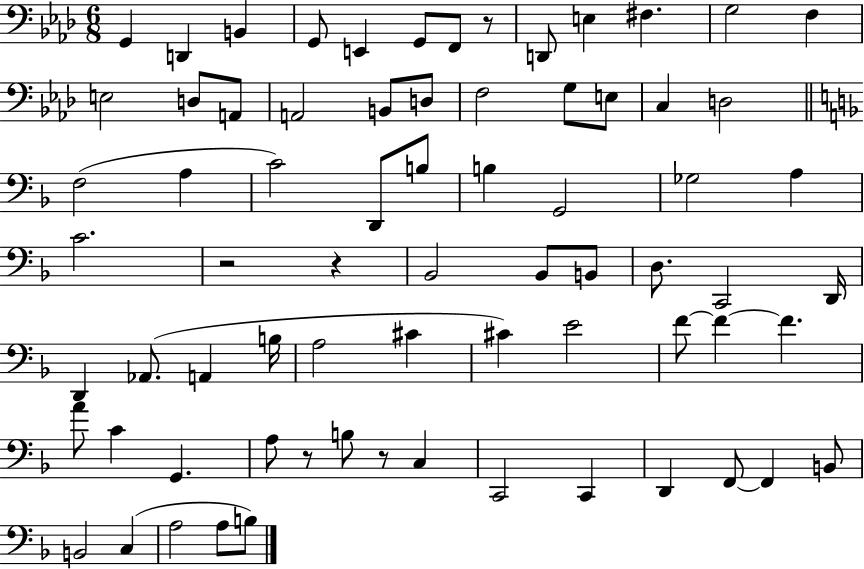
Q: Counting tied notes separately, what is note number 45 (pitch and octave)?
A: C#4